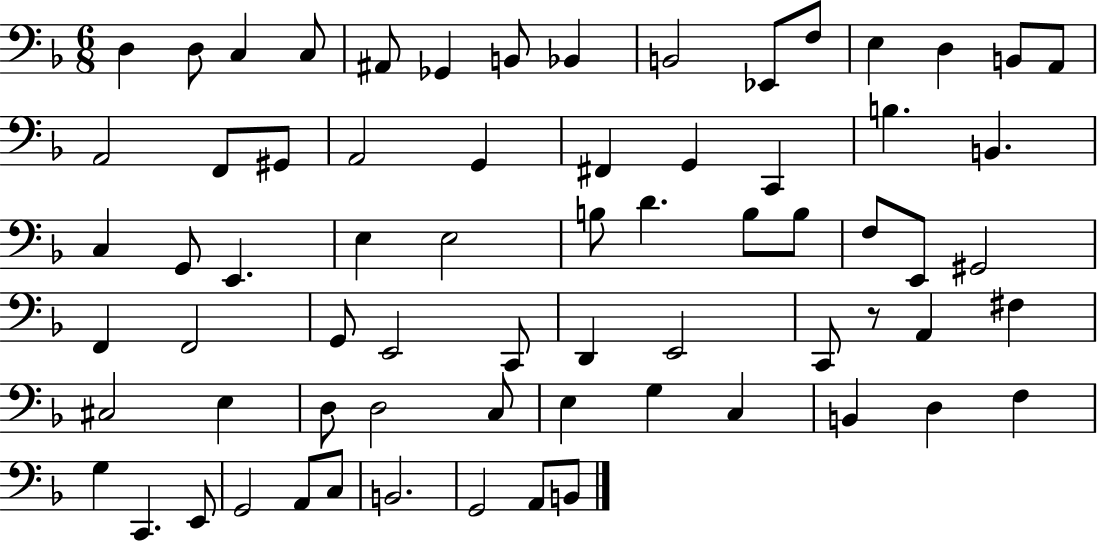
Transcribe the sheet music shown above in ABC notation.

X:1
T:
M:6/8
L:1/8
K:F clef=bass
D,2 D, C,2 C, | ^A,, _G,,2 =B,, _B,,2 | =B,,4 _E,, F, | E,2 D,2 =B,, A,, |
A,,4 F,, ^G,, | A,,4 G,,2 | ^F,,2 G,,2 C,,2 | =B,3 =B,,3 |
C,2 G,, E,,3 | E,2 E,4 | =B, D3 =B, =B, | F, E,, ^G,,4 |
F,,2 F,,4 | G,, E,,4 C,, | D,,2 E,,4 | C,, z A,,2 ^F,2 |
^C,4 E,2 | D, D,4 C, | E,2 G,2 C,2 | =B,,2 D,2 F,2 |
G,2 C,,3 E,, | G,,4 A,, C, | =B,,6 | G,,4 A,, =B,, |]